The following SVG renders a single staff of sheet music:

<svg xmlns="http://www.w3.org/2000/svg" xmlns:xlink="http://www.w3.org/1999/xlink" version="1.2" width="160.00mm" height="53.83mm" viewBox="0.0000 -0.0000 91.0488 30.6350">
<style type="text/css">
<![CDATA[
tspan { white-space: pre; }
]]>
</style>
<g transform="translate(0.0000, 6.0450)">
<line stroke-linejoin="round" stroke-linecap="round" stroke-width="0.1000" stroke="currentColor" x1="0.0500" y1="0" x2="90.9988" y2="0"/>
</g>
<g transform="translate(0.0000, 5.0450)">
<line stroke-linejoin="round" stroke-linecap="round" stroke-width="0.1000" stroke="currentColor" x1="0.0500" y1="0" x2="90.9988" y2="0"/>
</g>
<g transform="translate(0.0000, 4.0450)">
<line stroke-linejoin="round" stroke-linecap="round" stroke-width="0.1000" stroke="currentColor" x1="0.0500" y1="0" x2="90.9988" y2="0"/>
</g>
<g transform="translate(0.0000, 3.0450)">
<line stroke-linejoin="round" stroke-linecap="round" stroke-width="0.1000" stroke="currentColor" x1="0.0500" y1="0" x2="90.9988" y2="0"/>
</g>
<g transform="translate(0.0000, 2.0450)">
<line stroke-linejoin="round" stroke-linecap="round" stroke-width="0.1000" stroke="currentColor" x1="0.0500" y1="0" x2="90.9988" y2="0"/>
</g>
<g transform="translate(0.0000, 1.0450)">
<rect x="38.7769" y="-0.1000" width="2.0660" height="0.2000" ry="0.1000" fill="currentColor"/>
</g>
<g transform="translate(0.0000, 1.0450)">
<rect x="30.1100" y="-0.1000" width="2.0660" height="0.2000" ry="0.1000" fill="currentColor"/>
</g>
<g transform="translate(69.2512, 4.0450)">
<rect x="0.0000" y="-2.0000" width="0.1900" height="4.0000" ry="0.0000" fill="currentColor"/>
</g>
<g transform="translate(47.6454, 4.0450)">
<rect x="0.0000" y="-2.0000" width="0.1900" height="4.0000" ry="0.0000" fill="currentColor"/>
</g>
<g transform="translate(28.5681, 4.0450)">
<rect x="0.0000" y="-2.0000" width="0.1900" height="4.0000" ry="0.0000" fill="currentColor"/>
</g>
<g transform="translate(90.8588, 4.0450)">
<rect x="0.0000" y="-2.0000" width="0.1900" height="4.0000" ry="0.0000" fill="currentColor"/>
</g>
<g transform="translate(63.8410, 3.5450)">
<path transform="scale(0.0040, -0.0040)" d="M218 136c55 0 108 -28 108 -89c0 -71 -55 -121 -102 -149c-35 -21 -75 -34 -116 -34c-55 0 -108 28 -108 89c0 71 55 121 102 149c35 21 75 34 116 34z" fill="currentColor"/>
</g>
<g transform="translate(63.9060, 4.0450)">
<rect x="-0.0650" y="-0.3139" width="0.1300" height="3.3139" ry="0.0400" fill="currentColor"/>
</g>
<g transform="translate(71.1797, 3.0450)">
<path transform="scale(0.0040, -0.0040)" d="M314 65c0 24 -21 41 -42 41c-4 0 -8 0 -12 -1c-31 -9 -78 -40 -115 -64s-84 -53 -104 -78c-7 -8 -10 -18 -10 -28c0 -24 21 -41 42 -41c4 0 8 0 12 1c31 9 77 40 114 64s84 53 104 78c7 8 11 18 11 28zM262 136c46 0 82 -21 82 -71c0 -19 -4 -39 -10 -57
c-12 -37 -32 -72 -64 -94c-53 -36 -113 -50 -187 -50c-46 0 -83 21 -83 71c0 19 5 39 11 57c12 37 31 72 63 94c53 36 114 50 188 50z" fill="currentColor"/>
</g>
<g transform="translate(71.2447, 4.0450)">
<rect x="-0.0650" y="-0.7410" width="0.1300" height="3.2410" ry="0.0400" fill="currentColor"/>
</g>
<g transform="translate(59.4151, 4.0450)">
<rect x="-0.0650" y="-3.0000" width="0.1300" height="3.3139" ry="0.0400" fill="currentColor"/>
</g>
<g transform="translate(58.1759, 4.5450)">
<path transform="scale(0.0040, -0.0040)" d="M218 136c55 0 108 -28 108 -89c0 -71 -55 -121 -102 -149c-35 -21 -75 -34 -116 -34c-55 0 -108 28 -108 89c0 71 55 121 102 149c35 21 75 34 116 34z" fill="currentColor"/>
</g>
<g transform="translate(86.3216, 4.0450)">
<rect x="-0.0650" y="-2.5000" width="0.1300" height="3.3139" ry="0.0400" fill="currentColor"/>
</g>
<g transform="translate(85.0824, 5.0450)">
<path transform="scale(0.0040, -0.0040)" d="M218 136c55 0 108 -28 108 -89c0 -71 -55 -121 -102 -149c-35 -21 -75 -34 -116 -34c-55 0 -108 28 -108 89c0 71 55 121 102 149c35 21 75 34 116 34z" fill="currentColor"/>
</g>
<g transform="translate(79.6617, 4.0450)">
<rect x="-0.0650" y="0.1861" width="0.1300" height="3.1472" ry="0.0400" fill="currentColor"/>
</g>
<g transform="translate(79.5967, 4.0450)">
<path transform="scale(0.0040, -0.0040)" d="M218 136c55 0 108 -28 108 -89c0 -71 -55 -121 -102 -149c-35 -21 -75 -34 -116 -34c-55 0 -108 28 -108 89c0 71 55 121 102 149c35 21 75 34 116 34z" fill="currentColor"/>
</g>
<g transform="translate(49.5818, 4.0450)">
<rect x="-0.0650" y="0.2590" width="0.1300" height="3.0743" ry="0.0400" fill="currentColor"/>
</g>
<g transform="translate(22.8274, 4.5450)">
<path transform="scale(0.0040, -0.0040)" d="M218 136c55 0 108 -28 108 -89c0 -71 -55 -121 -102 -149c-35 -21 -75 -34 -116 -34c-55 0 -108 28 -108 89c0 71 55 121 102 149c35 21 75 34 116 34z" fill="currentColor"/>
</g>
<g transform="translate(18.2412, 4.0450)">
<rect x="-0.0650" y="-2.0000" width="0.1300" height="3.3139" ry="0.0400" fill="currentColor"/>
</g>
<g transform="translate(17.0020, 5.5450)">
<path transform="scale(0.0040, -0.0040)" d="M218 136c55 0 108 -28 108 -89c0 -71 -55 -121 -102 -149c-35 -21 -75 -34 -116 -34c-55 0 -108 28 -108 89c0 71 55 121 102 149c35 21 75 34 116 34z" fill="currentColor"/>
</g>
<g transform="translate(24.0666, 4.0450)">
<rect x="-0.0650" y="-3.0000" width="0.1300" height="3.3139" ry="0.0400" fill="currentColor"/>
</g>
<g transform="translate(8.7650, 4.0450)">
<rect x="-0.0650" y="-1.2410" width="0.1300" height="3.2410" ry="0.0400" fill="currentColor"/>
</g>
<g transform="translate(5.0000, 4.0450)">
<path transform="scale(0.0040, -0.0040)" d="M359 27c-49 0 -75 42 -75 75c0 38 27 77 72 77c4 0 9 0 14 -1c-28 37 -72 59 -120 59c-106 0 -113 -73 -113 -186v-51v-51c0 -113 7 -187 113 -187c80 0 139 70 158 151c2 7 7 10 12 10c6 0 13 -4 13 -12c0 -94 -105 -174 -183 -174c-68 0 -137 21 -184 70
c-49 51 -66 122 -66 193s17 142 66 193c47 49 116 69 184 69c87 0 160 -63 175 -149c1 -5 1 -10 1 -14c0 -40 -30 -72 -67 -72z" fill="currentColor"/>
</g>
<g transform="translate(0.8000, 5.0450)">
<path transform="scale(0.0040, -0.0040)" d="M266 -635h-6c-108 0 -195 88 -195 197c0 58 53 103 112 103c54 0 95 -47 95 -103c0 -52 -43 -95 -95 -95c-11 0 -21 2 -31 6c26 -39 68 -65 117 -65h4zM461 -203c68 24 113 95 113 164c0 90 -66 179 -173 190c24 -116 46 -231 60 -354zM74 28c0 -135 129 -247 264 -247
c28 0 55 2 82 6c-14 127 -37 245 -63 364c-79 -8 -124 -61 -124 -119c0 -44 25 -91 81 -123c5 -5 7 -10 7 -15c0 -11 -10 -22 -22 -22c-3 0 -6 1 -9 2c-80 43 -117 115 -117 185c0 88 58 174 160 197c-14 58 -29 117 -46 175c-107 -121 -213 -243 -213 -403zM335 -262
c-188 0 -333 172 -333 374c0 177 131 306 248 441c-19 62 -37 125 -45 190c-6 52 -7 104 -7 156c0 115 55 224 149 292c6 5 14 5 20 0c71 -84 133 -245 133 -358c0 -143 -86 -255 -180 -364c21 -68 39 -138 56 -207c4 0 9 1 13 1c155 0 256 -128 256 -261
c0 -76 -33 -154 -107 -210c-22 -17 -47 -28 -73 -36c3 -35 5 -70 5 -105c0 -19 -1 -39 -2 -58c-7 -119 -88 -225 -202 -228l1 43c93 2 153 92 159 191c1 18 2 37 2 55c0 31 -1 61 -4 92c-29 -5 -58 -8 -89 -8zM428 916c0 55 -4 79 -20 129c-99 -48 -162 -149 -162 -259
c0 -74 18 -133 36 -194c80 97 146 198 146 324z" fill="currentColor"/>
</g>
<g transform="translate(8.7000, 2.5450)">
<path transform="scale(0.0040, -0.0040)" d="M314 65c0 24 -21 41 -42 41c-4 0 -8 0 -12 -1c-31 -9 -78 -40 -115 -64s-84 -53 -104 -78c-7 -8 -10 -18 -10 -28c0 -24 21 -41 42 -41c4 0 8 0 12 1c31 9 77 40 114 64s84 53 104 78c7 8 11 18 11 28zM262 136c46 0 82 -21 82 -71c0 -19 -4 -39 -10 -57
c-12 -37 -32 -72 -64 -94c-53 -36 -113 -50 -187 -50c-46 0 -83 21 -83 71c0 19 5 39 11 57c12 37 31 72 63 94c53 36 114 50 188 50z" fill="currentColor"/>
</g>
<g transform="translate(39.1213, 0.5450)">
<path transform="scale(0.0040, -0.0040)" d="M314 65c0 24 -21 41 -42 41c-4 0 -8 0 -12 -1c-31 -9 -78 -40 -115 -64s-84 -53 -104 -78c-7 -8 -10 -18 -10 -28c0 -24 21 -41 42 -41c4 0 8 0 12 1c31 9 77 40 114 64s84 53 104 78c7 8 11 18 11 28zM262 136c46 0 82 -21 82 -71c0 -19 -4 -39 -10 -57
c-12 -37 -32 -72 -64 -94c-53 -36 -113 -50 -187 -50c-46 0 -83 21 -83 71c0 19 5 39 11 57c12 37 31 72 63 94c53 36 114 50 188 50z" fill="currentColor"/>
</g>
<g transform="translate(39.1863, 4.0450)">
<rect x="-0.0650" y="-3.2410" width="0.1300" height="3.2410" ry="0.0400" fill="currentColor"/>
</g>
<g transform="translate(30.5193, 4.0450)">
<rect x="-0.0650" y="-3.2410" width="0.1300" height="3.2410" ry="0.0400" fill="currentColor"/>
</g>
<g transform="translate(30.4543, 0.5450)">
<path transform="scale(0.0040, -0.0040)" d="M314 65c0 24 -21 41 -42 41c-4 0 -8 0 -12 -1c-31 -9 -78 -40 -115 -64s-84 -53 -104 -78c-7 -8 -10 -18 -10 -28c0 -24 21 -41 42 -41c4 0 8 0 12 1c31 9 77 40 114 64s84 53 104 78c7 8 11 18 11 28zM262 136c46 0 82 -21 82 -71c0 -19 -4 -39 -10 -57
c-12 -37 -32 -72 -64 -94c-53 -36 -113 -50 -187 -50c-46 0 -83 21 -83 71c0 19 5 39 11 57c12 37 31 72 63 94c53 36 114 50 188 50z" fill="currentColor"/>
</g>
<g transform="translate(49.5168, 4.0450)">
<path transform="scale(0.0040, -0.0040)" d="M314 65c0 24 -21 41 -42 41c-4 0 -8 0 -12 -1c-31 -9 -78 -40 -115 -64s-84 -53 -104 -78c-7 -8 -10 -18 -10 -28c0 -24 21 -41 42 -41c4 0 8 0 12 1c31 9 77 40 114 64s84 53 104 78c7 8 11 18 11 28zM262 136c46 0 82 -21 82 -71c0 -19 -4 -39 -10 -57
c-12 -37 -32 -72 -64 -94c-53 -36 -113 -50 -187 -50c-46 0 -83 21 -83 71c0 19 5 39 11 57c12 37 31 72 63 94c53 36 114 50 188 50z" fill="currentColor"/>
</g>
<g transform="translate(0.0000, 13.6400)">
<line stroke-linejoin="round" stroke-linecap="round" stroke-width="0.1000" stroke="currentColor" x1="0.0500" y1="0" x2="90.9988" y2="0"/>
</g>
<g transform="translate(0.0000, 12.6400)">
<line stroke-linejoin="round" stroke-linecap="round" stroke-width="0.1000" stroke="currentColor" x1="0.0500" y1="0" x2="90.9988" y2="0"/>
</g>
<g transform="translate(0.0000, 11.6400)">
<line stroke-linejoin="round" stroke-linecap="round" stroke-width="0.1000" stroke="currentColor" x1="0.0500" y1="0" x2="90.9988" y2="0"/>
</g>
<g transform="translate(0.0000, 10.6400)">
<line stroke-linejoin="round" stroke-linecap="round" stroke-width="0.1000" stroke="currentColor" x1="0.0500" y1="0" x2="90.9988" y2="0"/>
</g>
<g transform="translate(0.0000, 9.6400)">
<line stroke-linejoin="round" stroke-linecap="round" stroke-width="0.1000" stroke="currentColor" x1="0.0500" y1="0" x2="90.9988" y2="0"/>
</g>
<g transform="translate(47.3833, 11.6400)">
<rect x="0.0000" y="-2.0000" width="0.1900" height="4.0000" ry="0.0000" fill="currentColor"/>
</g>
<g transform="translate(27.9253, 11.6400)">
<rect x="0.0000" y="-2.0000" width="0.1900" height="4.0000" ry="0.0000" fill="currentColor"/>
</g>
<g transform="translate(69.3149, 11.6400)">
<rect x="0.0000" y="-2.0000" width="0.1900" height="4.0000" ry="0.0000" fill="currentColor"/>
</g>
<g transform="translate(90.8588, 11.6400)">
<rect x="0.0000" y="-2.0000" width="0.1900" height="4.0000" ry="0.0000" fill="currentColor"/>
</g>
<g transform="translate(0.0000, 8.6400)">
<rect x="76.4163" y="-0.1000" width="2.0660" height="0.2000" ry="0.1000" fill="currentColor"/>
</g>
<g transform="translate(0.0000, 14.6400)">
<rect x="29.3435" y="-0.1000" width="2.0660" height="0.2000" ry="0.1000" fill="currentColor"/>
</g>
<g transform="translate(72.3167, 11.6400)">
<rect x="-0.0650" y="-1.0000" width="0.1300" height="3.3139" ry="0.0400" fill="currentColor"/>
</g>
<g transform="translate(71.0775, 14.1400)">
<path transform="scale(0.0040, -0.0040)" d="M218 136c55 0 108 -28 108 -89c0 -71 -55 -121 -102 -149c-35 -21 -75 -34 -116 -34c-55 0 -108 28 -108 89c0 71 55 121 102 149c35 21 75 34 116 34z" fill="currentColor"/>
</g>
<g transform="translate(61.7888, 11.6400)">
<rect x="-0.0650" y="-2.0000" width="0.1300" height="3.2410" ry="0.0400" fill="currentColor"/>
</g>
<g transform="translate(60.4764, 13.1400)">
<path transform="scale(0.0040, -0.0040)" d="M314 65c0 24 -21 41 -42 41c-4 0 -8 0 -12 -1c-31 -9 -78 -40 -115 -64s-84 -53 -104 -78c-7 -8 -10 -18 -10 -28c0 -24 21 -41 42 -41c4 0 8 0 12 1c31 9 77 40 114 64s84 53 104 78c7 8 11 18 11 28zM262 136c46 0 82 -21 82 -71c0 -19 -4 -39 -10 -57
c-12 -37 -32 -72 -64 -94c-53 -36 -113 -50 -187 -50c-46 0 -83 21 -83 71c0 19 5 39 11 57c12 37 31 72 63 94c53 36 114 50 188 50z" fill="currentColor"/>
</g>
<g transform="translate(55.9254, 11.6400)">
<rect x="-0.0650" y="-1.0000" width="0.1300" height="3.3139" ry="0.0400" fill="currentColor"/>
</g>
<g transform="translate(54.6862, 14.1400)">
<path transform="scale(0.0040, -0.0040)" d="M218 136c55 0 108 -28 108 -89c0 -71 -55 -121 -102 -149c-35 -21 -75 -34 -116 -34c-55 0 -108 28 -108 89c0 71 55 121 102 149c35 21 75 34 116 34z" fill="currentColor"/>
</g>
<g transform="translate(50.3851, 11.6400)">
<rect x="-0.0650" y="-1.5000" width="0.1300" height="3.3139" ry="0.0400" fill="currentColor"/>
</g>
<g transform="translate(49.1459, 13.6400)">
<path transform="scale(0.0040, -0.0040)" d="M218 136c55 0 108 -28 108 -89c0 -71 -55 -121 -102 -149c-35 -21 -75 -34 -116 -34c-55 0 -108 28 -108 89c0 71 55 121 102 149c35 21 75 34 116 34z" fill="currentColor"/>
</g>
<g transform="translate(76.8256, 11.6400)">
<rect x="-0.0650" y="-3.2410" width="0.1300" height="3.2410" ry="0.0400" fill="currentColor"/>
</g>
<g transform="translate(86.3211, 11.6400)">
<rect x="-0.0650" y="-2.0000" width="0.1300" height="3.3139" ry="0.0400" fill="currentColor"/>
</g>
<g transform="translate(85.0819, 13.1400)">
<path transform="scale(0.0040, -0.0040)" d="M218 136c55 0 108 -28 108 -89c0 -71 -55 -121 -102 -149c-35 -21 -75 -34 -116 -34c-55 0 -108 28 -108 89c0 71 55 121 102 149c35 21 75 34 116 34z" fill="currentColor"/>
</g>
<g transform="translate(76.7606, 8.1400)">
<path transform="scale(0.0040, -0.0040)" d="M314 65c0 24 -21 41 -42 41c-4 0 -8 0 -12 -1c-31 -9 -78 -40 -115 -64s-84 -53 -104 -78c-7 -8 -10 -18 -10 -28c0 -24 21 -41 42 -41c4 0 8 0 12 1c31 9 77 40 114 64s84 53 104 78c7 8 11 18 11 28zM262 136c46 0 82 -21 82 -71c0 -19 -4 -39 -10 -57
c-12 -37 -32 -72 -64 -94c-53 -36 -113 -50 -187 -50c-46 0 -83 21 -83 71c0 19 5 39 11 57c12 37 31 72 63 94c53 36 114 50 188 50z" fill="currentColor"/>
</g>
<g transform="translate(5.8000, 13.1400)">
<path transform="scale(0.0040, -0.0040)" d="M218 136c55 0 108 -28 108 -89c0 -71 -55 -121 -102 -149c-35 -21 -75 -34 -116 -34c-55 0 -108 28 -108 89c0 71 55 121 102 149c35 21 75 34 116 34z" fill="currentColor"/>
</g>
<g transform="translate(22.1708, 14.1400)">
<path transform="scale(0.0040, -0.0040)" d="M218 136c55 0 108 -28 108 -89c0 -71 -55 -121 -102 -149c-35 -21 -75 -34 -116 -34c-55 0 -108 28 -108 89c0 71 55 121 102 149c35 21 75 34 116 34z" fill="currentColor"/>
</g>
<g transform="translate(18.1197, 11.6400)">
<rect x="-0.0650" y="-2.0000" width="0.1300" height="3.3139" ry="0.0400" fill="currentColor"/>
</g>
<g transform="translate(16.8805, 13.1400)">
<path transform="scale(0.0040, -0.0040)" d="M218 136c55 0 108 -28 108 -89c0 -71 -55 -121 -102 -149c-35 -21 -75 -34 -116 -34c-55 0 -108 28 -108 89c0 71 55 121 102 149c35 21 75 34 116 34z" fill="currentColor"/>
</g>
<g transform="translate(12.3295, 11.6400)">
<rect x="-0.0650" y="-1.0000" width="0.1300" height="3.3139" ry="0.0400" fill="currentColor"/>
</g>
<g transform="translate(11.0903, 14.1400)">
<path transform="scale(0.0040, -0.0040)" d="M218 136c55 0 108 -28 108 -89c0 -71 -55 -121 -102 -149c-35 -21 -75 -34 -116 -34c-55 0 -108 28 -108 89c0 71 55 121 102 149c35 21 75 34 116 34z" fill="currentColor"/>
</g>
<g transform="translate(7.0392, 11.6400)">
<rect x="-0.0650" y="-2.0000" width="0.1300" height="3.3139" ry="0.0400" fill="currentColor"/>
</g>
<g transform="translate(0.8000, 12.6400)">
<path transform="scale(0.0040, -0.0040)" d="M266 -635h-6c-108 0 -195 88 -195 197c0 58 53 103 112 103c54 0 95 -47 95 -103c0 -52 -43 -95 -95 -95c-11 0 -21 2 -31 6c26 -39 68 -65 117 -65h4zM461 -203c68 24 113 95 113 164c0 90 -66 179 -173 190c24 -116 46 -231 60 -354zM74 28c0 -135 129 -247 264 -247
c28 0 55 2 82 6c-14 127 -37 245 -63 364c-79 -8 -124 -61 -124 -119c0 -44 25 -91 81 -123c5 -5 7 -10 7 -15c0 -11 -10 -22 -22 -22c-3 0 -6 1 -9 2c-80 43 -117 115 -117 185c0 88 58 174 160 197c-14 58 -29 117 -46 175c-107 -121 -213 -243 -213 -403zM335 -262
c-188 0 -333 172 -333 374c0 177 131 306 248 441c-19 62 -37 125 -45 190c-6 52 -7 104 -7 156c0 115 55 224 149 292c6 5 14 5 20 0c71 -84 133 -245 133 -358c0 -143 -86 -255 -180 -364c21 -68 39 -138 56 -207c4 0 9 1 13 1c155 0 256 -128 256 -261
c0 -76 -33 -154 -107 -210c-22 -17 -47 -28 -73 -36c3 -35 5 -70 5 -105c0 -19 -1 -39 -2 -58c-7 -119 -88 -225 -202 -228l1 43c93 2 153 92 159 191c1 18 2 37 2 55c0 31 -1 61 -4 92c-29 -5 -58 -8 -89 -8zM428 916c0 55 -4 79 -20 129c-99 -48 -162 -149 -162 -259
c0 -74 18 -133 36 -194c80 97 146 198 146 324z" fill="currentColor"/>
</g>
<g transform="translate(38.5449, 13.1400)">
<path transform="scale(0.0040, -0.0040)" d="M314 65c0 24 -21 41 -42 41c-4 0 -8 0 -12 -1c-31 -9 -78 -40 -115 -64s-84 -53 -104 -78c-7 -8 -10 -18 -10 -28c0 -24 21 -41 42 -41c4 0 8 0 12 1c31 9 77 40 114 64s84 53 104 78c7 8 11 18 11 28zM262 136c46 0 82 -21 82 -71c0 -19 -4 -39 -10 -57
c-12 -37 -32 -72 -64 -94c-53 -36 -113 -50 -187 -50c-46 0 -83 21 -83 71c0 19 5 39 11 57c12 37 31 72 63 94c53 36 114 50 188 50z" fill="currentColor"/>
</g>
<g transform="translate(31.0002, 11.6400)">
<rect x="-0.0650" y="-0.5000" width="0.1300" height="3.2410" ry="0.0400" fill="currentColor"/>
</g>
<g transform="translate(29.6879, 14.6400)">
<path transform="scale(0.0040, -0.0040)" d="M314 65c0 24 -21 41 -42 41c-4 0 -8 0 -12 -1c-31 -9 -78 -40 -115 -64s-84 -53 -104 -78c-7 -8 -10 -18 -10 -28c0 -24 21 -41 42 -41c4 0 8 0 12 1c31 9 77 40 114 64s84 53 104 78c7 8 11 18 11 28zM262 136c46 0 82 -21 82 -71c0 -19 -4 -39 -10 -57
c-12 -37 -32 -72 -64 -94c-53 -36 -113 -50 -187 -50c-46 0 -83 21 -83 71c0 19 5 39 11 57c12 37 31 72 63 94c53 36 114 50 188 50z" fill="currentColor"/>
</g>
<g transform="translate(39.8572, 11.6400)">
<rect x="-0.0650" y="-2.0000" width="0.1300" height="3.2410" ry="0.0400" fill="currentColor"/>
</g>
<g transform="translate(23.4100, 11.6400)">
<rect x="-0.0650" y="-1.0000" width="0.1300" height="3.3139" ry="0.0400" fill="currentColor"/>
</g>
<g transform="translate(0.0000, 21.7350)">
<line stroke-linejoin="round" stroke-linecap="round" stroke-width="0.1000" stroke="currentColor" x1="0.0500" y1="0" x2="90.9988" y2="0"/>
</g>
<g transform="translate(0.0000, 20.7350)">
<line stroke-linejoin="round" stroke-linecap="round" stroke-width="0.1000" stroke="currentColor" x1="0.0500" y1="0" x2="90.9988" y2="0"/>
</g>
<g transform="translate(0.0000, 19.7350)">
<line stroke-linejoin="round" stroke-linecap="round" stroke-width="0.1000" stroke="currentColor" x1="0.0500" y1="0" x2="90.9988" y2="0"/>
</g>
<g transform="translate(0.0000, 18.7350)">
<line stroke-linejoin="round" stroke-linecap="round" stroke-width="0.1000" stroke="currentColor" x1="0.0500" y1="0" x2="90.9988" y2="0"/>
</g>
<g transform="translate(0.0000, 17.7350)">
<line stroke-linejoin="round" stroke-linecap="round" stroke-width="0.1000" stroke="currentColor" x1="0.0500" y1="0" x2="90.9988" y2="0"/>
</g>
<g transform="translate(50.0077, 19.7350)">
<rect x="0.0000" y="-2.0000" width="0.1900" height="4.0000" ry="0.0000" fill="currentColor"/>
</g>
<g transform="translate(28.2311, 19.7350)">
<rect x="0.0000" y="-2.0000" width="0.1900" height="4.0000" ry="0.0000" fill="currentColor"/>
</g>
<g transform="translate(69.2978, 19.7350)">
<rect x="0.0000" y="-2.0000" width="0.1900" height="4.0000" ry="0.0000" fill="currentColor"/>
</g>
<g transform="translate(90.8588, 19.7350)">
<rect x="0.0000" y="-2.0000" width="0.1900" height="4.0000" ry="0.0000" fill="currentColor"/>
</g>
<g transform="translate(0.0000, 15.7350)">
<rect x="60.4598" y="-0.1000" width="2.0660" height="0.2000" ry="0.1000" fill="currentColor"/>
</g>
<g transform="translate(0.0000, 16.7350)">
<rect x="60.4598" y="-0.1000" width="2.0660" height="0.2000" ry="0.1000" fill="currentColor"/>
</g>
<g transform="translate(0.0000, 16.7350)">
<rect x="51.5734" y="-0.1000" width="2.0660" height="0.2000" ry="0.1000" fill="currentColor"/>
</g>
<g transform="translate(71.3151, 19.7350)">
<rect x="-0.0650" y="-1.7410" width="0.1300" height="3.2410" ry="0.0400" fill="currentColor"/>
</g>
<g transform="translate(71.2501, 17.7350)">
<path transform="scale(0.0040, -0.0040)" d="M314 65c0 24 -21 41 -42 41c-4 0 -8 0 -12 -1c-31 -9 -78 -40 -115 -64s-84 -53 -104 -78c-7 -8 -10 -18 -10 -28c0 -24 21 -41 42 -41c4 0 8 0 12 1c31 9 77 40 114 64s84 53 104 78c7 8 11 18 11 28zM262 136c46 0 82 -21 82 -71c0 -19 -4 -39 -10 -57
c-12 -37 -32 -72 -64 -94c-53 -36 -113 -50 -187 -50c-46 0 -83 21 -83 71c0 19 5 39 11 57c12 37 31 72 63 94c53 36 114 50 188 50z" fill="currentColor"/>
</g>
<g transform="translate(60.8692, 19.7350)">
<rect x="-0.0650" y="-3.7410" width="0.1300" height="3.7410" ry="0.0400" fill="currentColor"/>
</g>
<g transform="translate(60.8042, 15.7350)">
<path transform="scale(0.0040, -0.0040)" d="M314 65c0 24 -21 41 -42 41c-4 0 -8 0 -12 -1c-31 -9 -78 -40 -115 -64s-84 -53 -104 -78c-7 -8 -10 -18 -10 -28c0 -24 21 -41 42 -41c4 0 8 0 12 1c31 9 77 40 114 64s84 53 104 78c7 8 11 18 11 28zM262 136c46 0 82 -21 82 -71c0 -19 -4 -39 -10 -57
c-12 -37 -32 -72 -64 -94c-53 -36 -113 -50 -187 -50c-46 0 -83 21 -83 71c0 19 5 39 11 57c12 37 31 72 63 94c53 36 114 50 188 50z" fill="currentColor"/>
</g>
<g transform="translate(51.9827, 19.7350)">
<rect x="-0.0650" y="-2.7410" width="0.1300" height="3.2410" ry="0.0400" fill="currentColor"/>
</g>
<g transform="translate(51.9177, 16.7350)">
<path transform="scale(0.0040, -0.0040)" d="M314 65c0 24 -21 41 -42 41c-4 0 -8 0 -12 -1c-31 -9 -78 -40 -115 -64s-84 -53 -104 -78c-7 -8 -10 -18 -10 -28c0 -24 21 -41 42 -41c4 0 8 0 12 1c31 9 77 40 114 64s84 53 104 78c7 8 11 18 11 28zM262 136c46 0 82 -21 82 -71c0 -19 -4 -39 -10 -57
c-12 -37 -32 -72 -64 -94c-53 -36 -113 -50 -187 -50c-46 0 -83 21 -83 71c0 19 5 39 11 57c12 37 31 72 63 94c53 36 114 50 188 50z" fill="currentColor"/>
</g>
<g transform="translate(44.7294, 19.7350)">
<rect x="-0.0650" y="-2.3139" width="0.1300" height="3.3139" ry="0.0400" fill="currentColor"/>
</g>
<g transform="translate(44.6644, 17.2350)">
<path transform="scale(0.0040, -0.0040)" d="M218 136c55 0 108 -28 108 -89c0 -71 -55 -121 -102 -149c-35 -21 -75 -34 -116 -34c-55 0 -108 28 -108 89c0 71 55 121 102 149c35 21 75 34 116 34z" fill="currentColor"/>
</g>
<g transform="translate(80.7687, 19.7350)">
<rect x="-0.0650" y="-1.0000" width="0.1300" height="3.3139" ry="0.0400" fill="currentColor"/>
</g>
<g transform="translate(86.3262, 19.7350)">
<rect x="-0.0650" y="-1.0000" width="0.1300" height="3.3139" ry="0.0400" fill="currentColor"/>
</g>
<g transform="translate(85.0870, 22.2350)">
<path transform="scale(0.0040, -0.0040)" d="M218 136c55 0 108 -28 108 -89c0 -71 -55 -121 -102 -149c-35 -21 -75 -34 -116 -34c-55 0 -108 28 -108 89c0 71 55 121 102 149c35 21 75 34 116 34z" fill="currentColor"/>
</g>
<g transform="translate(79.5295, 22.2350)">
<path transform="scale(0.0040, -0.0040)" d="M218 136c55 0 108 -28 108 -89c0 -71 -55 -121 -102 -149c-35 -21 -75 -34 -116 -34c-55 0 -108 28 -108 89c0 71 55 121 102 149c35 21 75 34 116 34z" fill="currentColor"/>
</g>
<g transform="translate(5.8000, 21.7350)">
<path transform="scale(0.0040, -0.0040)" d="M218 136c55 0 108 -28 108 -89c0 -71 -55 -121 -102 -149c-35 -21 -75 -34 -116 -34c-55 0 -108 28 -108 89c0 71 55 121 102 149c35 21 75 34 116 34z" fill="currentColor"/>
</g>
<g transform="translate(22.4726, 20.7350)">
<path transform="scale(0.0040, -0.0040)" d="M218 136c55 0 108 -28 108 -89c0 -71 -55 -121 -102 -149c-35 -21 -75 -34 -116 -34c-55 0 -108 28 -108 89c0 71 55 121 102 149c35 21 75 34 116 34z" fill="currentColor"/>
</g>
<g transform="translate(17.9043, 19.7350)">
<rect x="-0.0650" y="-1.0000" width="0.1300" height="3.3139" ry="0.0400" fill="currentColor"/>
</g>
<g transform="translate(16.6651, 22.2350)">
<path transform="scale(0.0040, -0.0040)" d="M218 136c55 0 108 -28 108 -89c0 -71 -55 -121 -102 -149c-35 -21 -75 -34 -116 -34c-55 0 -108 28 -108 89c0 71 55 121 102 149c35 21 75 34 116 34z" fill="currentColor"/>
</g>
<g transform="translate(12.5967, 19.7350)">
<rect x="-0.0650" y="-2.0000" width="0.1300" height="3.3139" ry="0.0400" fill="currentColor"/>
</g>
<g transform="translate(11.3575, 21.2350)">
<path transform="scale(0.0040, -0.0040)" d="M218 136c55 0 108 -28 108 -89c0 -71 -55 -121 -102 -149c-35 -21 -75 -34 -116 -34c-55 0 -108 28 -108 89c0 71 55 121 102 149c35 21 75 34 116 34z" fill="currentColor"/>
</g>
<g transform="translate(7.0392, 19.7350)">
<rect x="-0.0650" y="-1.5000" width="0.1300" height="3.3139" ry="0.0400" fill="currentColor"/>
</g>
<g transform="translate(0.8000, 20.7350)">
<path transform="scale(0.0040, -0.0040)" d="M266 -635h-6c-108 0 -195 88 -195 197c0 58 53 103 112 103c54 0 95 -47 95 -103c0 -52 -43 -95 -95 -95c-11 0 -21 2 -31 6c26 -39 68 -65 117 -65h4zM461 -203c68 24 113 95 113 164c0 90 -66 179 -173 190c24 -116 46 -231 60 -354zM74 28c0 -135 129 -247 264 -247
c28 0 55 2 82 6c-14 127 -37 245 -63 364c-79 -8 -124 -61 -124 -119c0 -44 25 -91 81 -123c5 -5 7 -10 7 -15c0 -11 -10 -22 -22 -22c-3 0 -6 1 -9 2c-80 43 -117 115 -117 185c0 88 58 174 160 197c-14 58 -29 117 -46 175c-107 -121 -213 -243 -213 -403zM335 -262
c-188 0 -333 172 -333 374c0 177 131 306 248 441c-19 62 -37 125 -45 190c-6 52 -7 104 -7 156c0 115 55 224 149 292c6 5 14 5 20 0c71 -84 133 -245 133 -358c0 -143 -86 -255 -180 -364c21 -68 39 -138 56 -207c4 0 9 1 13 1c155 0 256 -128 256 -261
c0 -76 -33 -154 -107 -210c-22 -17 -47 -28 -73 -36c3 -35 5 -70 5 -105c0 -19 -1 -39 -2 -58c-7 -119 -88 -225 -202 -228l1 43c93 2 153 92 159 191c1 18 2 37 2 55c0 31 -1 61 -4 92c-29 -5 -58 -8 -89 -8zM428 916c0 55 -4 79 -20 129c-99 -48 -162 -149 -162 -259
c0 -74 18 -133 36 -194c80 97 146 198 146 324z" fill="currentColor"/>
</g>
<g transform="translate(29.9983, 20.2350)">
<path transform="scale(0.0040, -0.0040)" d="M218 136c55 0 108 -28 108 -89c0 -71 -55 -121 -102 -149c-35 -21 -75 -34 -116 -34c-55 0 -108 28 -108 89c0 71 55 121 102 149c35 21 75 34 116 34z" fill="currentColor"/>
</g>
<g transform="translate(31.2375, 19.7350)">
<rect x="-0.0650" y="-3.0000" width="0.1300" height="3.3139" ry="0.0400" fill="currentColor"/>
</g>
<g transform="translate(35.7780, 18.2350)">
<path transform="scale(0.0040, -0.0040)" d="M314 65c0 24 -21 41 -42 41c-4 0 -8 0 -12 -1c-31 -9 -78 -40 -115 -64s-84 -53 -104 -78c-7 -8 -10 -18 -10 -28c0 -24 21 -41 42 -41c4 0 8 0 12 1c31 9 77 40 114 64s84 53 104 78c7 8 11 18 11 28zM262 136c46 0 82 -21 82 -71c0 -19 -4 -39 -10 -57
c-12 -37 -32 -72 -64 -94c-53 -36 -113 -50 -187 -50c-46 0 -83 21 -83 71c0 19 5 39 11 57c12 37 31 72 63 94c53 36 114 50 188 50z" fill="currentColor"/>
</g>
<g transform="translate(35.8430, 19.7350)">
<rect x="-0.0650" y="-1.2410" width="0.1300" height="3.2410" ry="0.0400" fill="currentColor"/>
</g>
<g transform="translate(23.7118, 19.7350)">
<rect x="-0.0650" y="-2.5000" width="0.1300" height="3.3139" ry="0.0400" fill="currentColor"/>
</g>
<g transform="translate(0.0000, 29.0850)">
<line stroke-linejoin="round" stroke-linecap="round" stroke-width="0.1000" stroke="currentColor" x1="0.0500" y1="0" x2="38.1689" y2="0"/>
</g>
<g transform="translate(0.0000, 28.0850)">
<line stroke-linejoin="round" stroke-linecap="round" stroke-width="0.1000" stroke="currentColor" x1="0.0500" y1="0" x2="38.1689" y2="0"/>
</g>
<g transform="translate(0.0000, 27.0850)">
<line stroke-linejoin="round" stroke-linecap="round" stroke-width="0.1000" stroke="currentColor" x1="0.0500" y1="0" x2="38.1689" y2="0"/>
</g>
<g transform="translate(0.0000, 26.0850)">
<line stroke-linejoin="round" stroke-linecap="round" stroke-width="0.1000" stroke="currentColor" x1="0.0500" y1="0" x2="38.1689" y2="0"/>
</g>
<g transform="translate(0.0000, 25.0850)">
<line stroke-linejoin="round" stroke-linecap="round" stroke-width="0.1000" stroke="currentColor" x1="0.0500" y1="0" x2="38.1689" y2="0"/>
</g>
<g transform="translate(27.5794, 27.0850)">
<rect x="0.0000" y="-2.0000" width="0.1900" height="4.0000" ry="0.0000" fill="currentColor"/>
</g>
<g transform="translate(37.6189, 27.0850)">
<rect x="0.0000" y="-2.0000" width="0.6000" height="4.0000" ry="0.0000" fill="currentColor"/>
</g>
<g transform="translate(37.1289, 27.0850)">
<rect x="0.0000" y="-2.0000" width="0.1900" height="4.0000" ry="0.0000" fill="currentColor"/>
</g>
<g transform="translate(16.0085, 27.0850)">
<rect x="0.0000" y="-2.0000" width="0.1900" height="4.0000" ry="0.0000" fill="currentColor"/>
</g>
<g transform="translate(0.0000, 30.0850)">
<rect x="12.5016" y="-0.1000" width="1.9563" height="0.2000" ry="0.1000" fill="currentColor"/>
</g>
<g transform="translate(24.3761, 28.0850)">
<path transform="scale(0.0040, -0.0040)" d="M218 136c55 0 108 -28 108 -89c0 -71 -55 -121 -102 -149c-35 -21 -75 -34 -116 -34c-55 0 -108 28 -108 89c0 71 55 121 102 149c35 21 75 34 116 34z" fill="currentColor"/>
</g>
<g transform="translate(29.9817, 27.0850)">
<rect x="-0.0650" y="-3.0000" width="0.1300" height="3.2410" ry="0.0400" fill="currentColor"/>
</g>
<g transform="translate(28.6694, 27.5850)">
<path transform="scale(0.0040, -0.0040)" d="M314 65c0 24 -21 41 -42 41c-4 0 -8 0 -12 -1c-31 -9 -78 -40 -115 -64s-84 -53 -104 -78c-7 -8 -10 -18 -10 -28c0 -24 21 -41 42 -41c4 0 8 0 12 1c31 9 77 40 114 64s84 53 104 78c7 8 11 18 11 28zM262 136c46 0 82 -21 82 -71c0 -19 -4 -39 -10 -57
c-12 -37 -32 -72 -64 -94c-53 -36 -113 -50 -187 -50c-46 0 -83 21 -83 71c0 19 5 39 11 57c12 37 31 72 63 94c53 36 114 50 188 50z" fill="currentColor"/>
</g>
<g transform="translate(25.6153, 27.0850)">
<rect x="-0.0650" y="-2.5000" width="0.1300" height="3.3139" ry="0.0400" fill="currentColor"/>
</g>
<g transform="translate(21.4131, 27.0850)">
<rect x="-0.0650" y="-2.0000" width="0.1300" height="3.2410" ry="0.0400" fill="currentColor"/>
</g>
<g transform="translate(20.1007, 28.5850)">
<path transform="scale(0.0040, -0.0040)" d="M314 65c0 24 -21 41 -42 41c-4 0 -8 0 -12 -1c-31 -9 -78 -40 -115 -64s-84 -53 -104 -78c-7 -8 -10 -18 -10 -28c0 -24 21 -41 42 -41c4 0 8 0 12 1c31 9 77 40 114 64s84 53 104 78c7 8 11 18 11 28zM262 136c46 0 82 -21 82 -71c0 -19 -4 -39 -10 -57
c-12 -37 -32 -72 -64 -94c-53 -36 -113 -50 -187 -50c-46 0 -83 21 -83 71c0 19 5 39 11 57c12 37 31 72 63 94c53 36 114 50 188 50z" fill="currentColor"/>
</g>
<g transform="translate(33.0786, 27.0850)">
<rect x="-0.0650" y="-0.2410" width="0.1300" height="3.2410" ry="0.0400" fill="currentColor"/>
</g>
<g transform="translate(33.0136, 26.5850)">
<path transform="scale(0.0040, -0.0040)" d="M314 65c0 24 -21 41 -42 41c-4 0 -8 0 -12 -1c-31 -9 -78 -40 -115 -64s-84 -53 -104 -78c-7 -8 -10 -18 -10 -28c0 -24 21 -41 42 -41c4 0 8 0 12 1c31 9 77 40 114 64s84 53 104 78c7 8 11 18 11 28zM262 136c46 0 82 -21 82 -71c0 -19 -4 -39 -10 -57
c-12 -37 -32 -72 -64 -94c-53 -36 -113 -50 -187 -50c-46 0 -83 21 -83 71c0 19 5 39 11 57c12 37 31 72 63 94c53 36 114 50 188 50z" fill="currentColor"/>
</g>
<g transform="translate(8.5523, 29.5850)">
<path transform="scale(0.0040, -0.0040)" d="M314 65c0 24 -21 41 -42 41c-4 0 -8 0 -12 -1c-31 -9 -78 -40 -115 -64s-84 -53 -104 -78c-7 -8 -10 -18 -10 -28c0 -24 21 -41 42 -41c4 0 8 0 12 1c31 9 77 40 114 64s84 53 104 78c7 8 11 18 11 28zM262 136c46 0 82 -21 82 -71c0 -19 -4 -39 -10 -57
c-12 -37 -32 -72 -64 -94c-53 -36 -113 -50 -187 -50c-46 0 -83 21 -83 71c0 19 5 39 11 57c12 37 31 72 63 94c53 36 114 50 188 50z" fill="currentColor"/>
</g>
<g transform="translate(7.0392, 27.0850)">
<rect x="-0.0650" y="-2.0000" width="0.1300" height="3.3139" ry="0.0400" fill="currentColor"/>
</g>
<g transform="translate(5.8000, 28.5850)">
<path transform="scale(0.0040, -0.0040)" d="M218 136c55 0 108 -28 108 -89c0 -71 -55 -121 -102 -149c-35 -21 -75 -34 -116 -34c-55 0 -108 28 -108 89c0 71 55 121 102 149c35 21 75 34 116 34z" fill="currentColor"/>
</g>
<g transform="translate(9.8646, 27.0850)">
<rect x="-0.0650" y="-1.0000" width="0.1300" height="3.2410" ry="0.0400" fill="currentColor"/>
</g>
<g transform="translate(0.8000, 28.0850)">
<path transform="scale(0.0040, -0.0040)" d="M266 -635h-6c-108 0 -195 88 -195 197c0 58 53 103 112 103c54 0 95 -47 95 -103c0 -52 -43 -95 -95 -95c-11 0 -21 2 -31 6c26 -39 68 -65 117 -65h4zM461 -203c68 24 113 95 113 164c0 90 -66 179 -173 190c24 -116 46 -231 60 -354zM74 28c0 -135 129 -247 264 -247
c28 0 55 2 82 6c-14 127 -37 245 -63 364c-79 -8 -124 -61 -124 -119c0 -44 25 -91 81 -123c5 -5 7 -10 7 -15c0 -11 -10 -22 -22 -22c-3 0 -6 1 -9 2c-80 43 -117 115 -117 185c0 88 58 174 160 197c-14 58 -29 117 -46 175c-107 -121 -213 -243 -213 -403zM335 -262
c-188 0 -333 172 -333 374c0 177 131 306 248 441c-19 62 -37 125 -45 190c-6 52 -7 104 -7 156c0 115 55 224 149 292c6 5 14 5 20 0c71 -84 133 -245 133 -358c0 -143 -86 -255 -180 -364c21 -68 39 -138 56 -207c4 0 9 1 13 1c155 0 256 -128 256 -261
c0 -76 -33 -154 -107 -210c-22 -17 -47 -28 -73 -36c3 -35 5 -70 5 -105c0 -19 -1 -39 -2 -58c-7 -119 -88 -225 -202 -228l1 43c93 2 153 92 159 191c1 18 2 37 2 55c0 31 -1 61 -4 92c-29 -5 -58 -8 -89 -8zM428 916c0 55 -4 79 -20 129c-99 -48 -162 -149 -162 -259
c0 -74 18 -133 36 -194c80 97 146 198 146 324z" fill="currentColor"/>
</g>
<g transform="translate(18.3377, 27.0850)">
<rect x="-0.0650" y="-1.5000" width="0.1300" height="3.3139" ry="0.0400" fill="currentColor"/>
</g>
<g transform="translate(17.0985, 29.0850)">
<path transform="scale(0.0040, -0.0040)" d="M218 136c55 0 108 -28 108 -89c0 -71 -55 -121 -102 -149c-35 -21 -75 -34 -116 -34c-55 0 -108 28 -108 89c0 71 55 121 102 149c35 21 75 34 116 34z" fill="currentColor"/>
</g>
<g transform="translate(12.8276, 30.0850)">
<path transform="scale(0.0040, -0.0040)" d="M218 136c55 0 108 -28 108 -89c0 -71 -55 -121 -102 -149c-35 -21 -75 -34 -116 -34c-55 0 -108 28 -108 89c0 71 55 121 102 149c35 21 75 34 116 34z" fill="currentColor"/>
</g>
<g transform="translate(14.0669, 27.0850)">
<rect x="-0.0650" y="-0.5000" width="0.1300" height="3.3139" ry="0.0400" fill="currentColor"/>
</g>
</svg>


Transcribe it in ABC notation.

X:1
T:
M:C
L:1/8
K:C
e4 F2 A2 | b4 b4 | B4 A2 c2 | d4 B2 G2 |
F2 D2 F2 D2 | C4 F4 | E2 D2 F4 | D2 b4 F2 |
E2 F2 D2 G2 | A2 e4 g2 | a4 c'4 | f4 D2 D2 |
F2 D4 C2 | E2 F4 G2 | A4 c4 |]